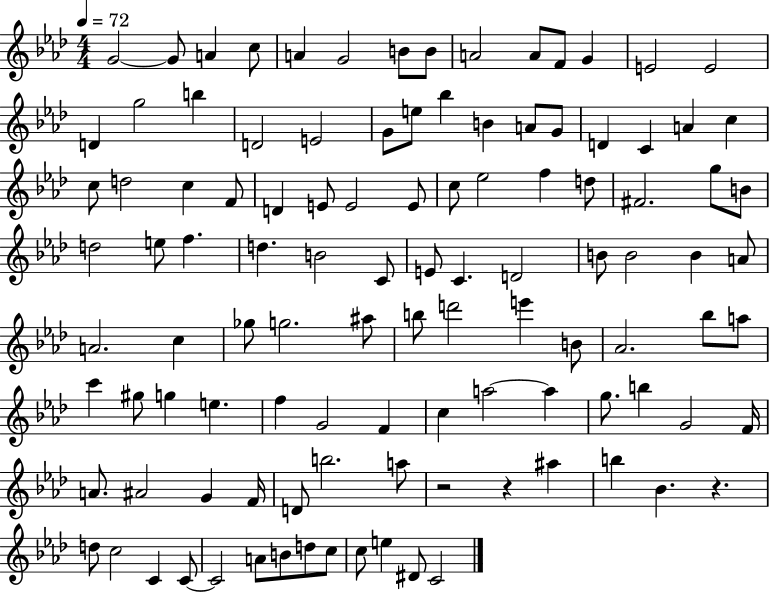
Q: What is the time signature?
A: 4/4